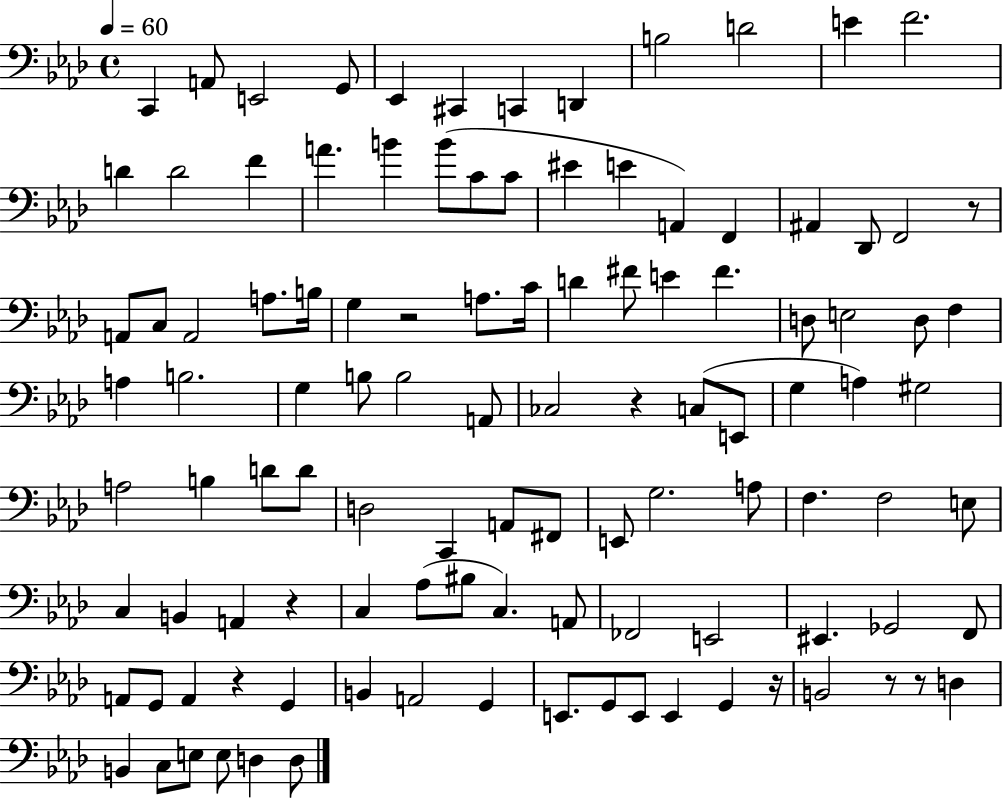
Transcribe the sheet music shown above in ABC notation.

X:1
T:
M:C
L:1/8
Q:1/4=60
K:Ab clef=bass
C,,2 =A,, =E,,4 G,, | E,,2 ^C,,2 =C,,2 =D,,2 | =B,4 =D4 | =E2 F6 |
=D2 =D4 F2 | =A3 =B2 (=B C C | ^E2 =E2 =A,,2) F,,2 | ^A,,2 D,, F,,4 z |
=A,, C, =A,,4 =A,3/2 =B,/2 | G,2 z4 =A,3/2 C/2 | =D2 ^F =E2 ^F3 | =D, =E,4 =D, F,2 |
=A,2 =B,6 | G,2 =B, =B,4 =A,, | _C,4 z2 (=C, =E,, | G,2 =A,2) ^G,4 |
=A,4 =B,2 =D =D | =D,4 C,,2 =A,, ^F,, | =E,, G,6 =A, | F,3 F,4 =E, |
C,2 =B,,2 =A,,2 z2 | C,2 (A, ^B, C,3) =A,, | _F,,4 =E,,4 | ^E,,3 _G,,4 F,, |
=A,, G,, =A,,2 z2 G,,2 | =B,,2 =A,,4 G,,2 | =E,,3/2 G,, =E,, =E,,2 G,,2 z/2 | =B,,4 z z =D,2 |
=B,,2 C, =E, =E, =D,2 =D, |]